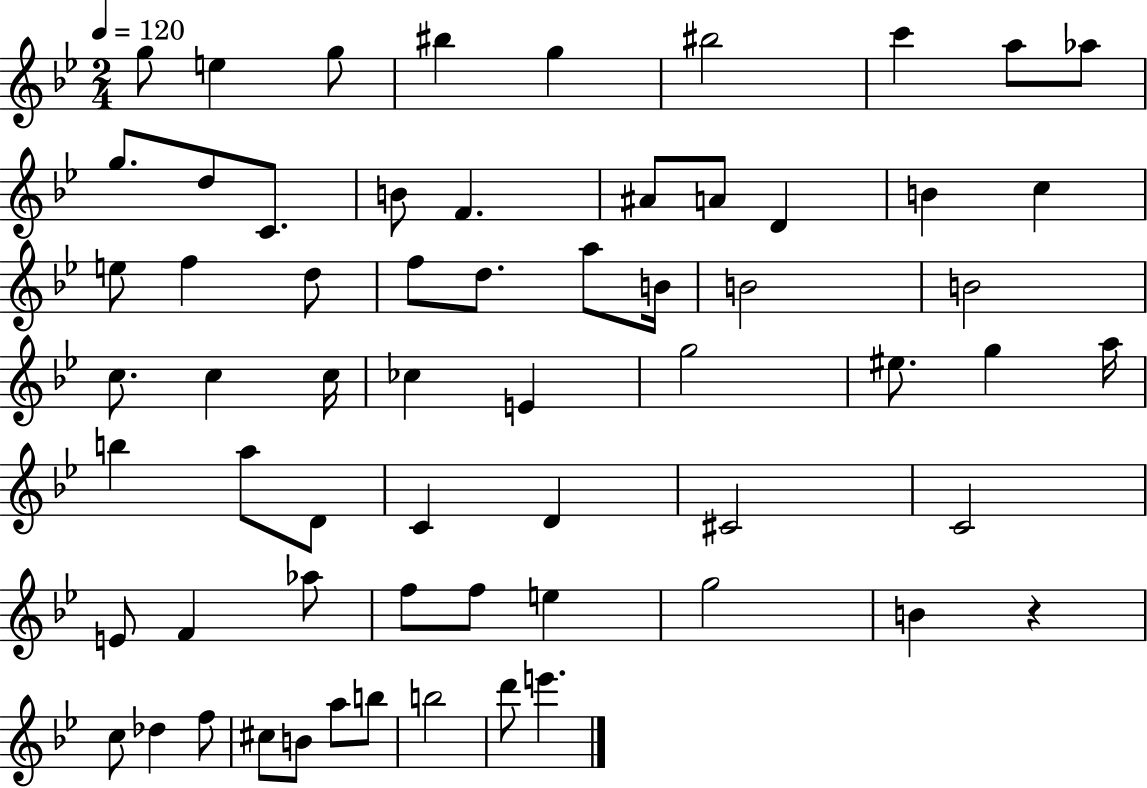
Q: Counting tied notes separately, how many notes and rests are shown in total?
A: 63